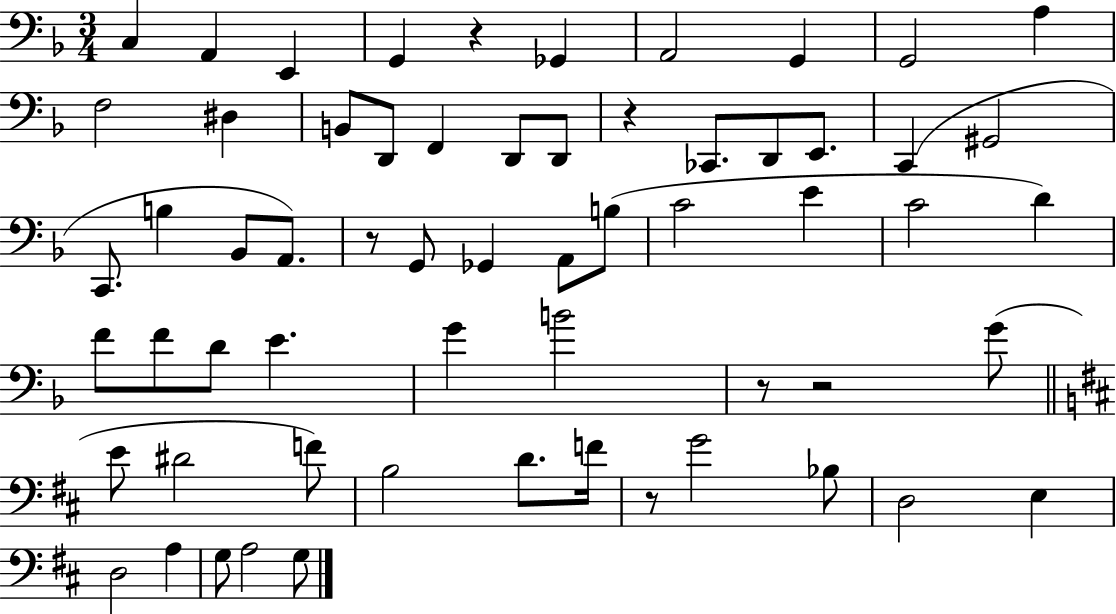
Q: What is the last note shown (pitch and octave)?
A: G3